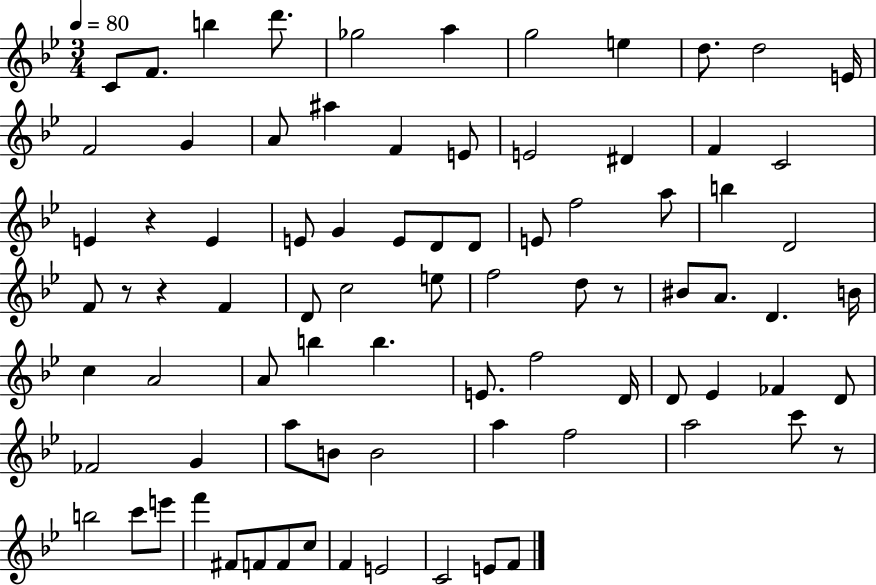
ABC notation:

X:1
T:
M:3/4
L:1/8
Q:1/4=80
K:Bb
C F3/2 =b2 d'3/2 | _g4 a2 | g4 =e2 | d3/2 d4 =E/2 |
F4 G2 | A ^a2 F2 =E | =E4 ^D2 | F2 C4 |
=E2 z2 =E2 | =E G2 =E D D | =E f4 a | =b2 D4 |
F z z2 F2 | D c4 =e | f4 d z | ^B A3/2 D3 =B/2 |
c2 A4 | A =b2 =b3 | =E3/2 f4 D/2 | D E2 _F2 D |
_F4 G2 | a =B =B4 | a2 f4 | a4 c' z |
=b4 c' =e' | f'2 ^F =F =F c | F2 =E4 | C4 =E F |]